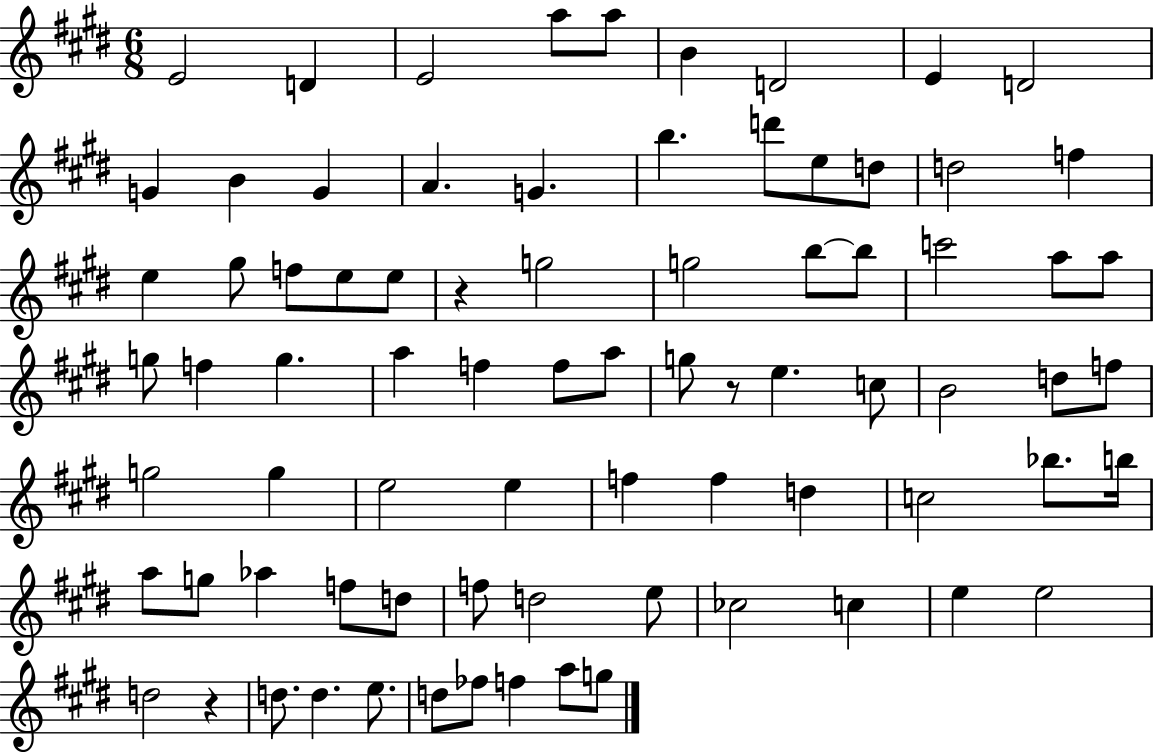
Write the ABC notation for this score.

X:1
T:
M:6/8
L:1/8
K:E
E4 =D2 | E4 a a | B2 =D4 | E2 =D4 |
=G2 B2 =G2 | A3 =G3 | b3 =d' e =d | =d4 =f2 |
e2 g =f e e | z2 =g4 | =g4 b- b | =c'4 a a |
=g =f2 =g3 | a2 =f2 =f a | =g z e3 =c | B4 =d =f |
=g4 =g2 | e4 e2 | =f2 =f2 =d2 | =c4 _b3/2 =b/2 |
a =g _a2 =f =d | =f =d4 e | _c4 =c2 | e2 e4 |
=d4 z2 | =d3/2 =d3 e3/2 | =d _f =f2 a =g |]